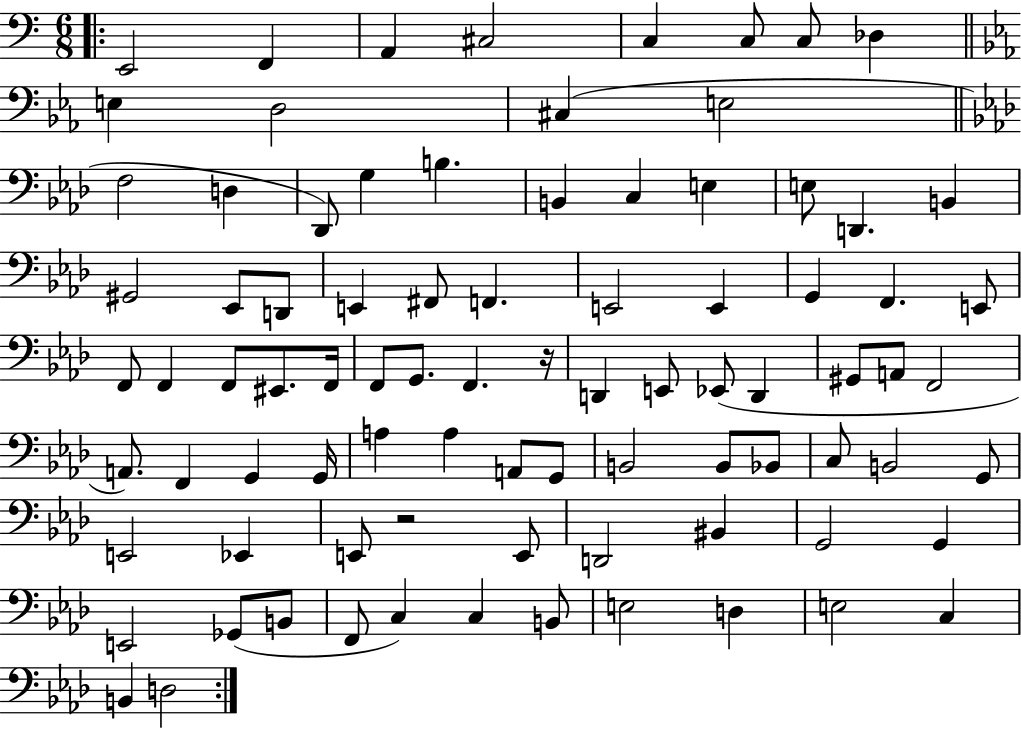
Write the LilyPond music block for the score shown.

{
  \clef bass
  \numericTimeSignature
  \time 6/8
  \key c \major
  \repeat volta 2 { \bar ".|:" e,2 f,4 | a,4 cis2 | c4 c8 c8 des4 | \bar "||" \break \key c \minor e4 d2 | cis4( e2 | \bar "||" \break \key aes \major f2 d4 | des,8) g4 b4. | b,4 c4 e4 | e8 d,4. b,4 | \break gis,2 ees,8 d,8 | e,4 fis,8 f,4. | e,2 e,4 | g,4 f,4. e,8 | \break f,8 f,4 f,8 eis,8. f,16 | f,8 g,8. f,4. r16 | d,4 e,8 ees,8( d,4 | gis,8 a,8 f,2 | \break a,8.) f,4 g,4 g,16 | a4 a4 a,8 g,8 | b,2 b,8 bes,8 | c8 b,2 g,8 | \break e,2 ees,4 | e,8 r2 e,8 | d,2 bis,4 | g,2 g,4 | \break e,2 ges,8( b,8 | f,8 c4) c4 b,8 | e2 d4 | e2 c4 | \break b,4 d2 | }
}